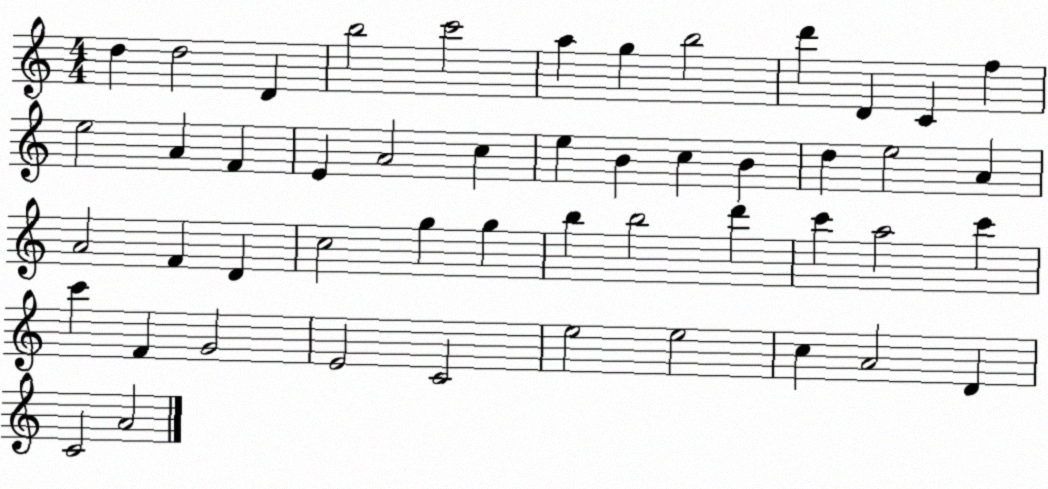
X:1
T:
M:4/4
L:1/8
K:C
d2 d4 D2 | b4 c'4 | a2 g2 b4 | d'2 D2 C2 f2 |
e4 A2 F2 | E2 A4 c2 | e2 B2 c2 B2 | d2 e4 A2 |
A4 F2 D2 | c4 g2 g2 | b2 b4 d'2 | c'2 a4 c'2 |
c'2 F2 G4 | E4 C4 | e4 e4 | c2 A4 D2 |
C4 A4 |]